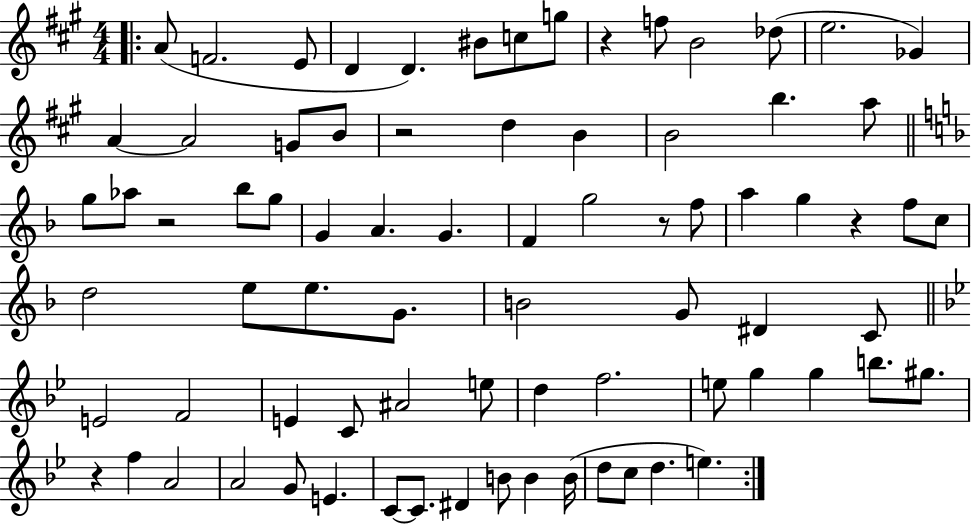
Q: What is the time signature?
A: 4/4